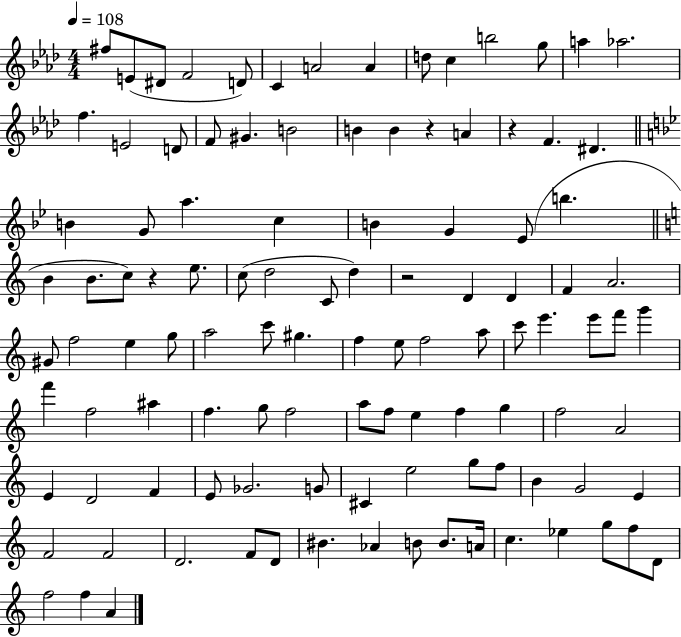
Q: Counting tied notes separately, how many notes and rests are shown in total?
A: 109